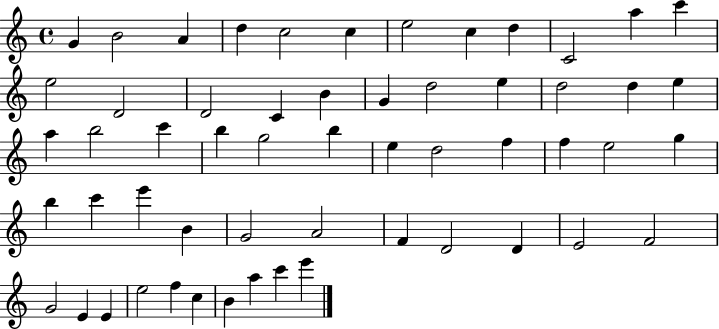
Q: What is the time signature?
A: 4/4